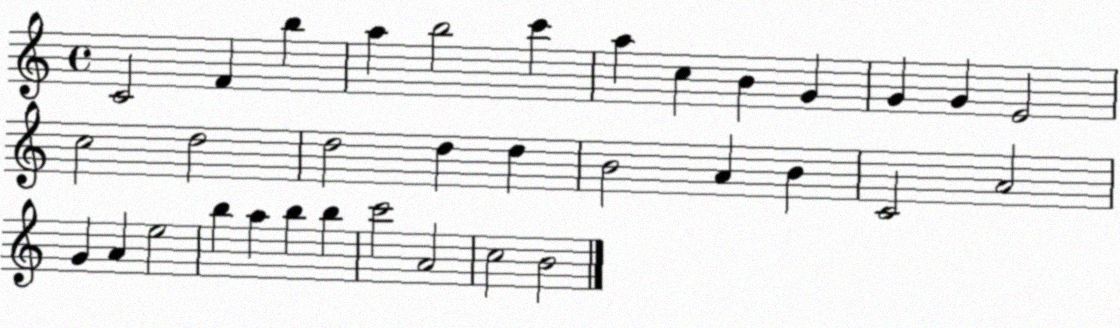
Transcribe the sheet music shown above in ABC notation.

X:1
T:
M:C
L:1/8
K:C
C4 F2 b2 | a2 b4 c'2 | a2 c2 B2 G2 | G2 G2 E4 |
c4 d4 | d4 d2 d2 | B4 A2 B2 | C4 A4 |
G2 A2 e4 | b2 a2 b2 b2 | c'4 A4 | c4 B4 |]